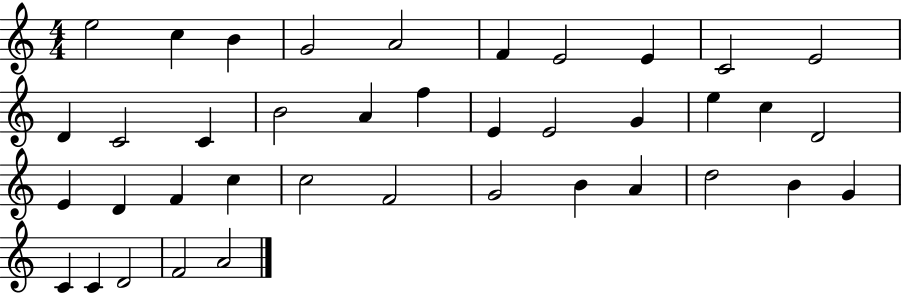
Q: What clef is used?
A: treble